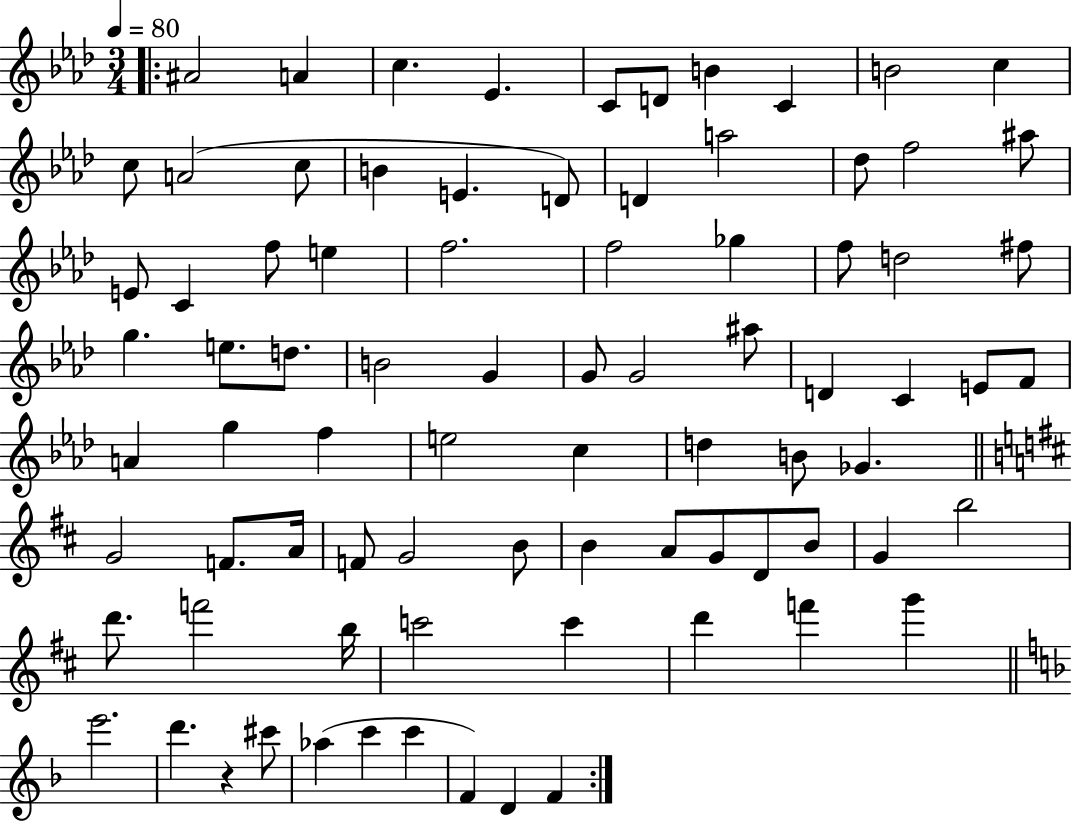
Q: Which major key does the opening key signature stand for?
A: Ab major